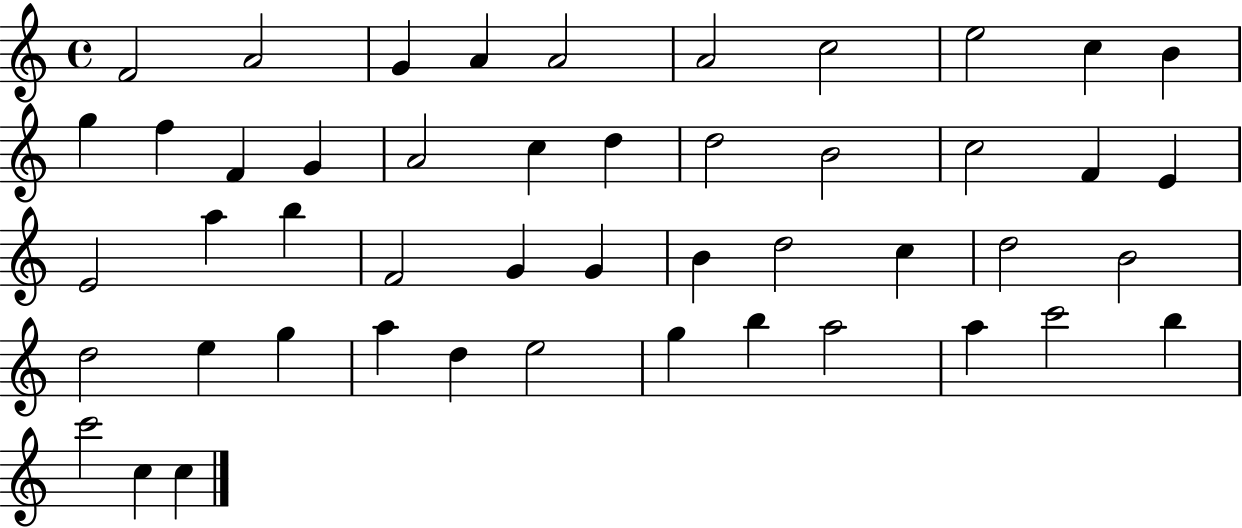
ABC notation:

X:1
T:
M:C
L:1/8
K:C
F4 A4 | G2 A2 A4 | A4 c4 | e4 c2 B2 |
g2 f2 F2 G2 | A4 c2 d2 | d4 B4 | c4 F2 E2 |
E4 a2 b2 | F4 G2 G2 | B2 d4 c2 | d4 B4 |
d4 e2 g2 | a2 d2 e4 | g2 b2 a4 | a2 c'4 b2 |
c'4 c2 c2 |]